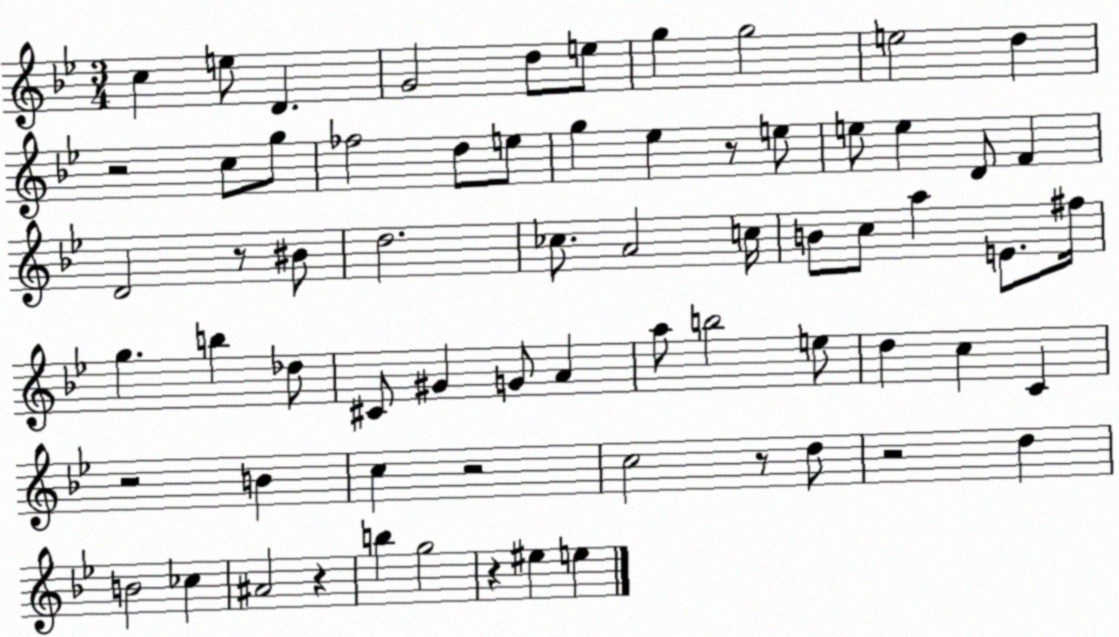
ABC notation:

X:1
T:
M:3/4
L:1/8
K:Bb
c2 =e D3 | G4 d =e | g2 g4 | =e4 d2 |
z4 c g | _f4 d =e | g2 e2 z =e | =e =e2 D F2 |
D4 z ^B | d6 | _c3/2 A4 =c/2 | =B c a2 =E3/2 ^f/2 |
g3 =b2 _d | ^C ^G2 =G A2 | a =b4 =e | d2 c2 C2 |
z4 =B2 | c2 z4 | c4 z d | z4 d2 |
=B4 _c2 | ^A4 z2 | =b2 g4 | z2 ^e2 =e2 |]